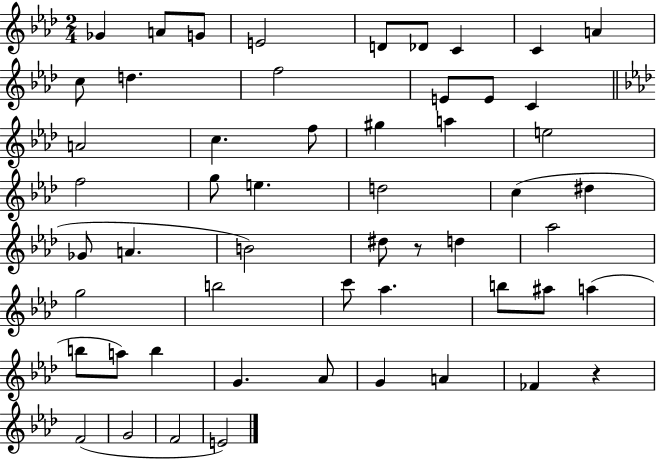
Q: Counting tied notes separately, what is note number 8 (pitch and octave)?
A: C4